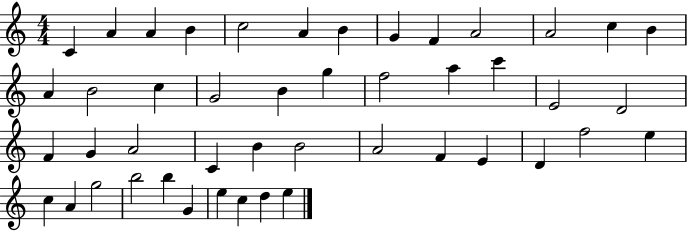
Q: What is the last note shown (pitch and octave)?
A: E5